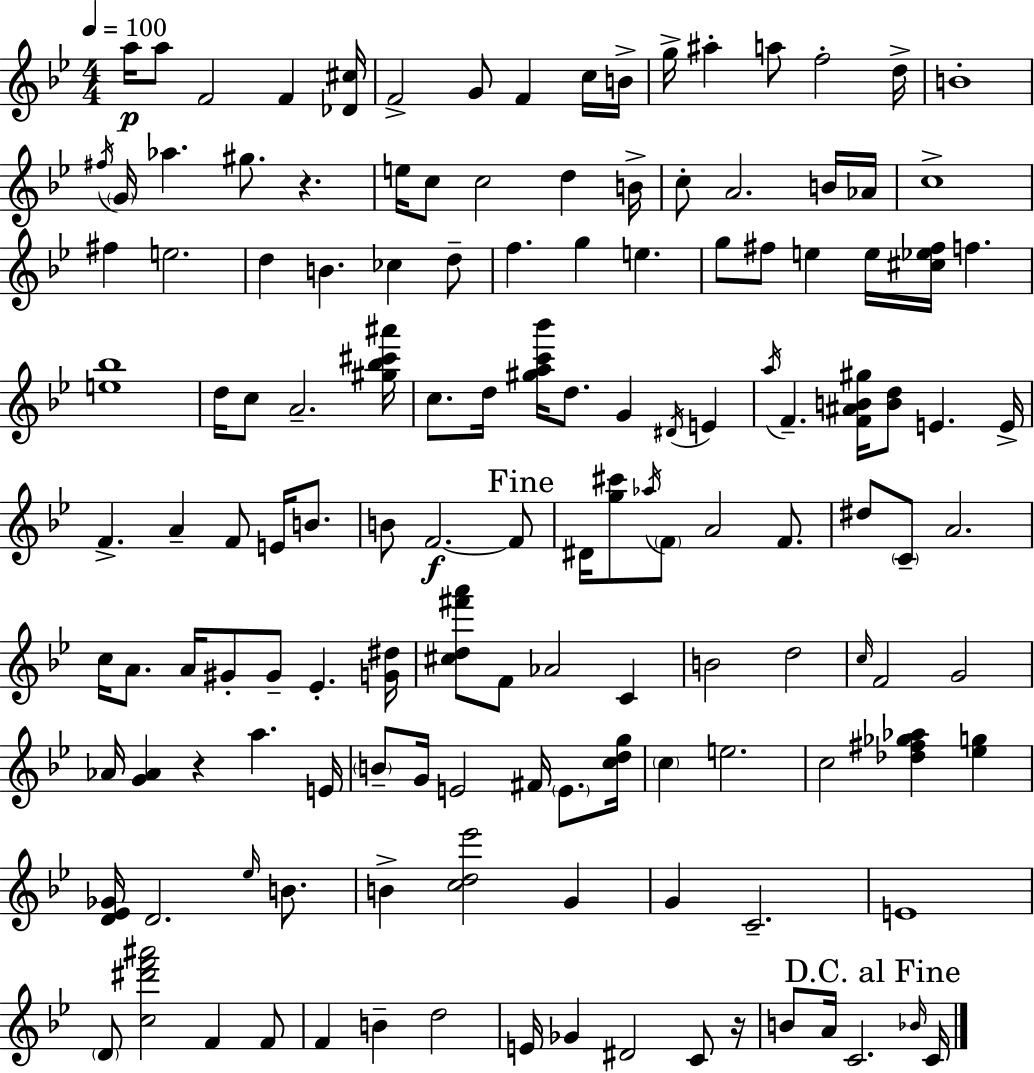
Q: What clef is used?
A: treble